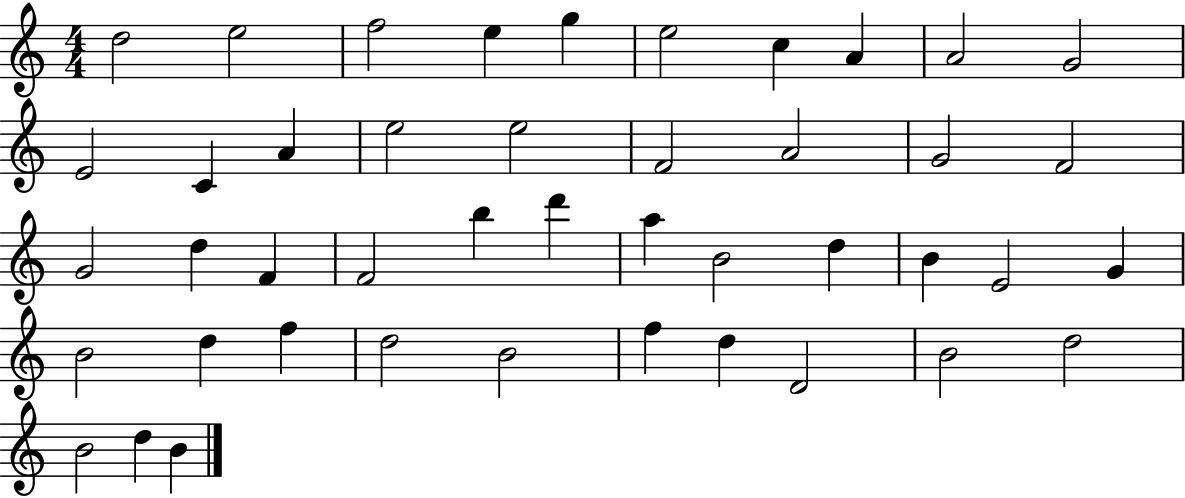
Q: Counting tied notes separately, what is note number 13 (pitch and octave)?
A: A4